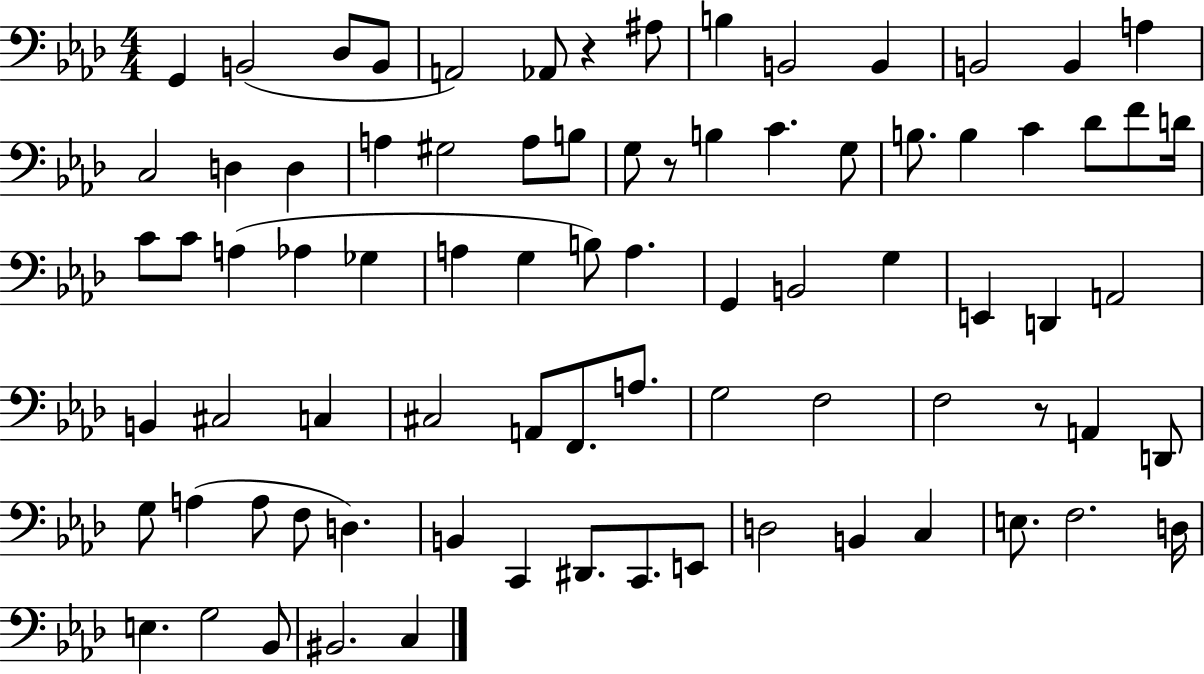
{
  \clef bass
  \numericTimeSignature
  \time 4/4
  \key aes \major
  g,4 b,2( des8 b,8 | a,2) aes,8 r4 ais8 | b4 b,2 b,4 | b,2 b,4 a4 | \break c2 d4 d4 | a4 gis2 a8 b8 | g8 r8 b4 c'4. g8 | b8. b4 c'4 des'8 f'8 d'16 | \break c'8 c'8 a4( aes4 ges4 | a4 g4 b8) a4. | g,4 b,2 g4 | e,4 d,4 a,2 | \break b,4 cis2 c4 | cis2 a,8 f,8. a8. | g2 f2 | f2 r8 a,4 d,8 | \break g8 a4( a8 f8 d4.) | b,4 c,4 dis,8. c,8. e,8 | d2 b,4 c4 | e8. f2. d16 | \break e4. g2 bes,8 | bis,2. c4 | \bar "|."
}